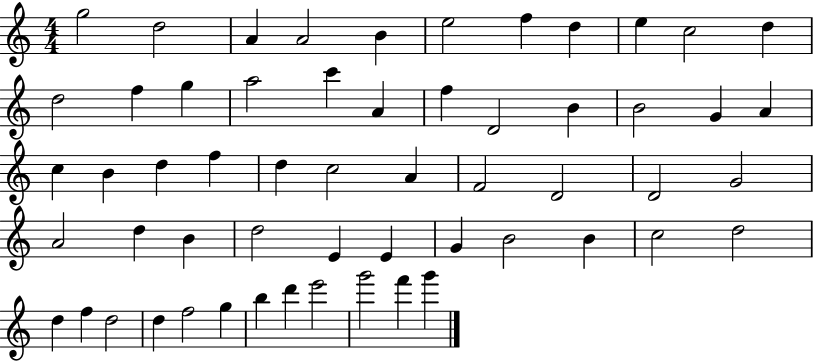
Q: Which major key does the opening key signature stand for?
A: C major